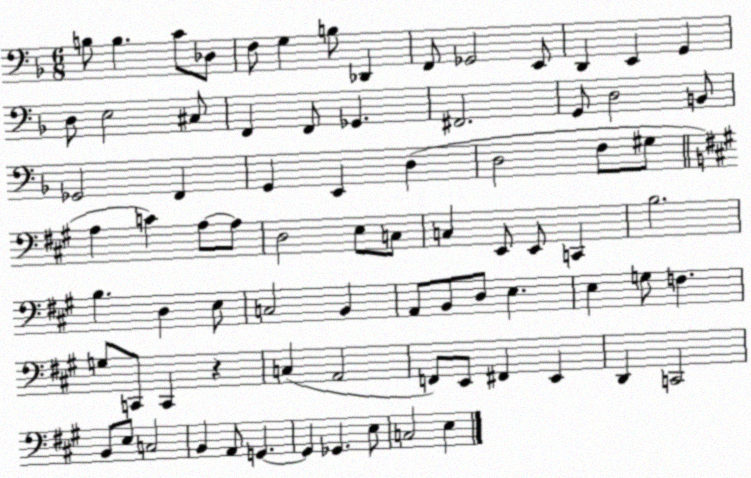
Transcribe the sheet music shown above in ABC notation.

X:1
T:
M:6/8
L:1/8
K:F clef=bass
=B, =B,3 C _D, | F, G,2 =B, _D,,2 | F,, _G,,4 E,, | D,,2 E,,2 G,,2 |
D, E,4 ^C, | F,,2 F,, _G,,3 | ^F,,6 | G,, D,4 =B,, |
_G,,4 F,,2 | G,,2 E,,2 (D,2 | D,4 F, ^G, ||
K:A clef=bass
A,2 =C2) A,- A, | D,4 E, =C, | =C,2 E,, E,, =C,,2 | B,6 |
B,3 D,2 E, | =C,4 B,,2 | A,, B,, D, E,3 | E,2 =G, =F,3 |
=G, =C,, =C,,2 z2 | (=C,2 A,,4 | =F,,) E,, ^F,,2 E,,2 | D,,2 =C,,4 |
B,, E, =C,4 | B,,2 A,, =G,,3- | =G,,2 _G,,3 E, | =C,4 E,2 |]